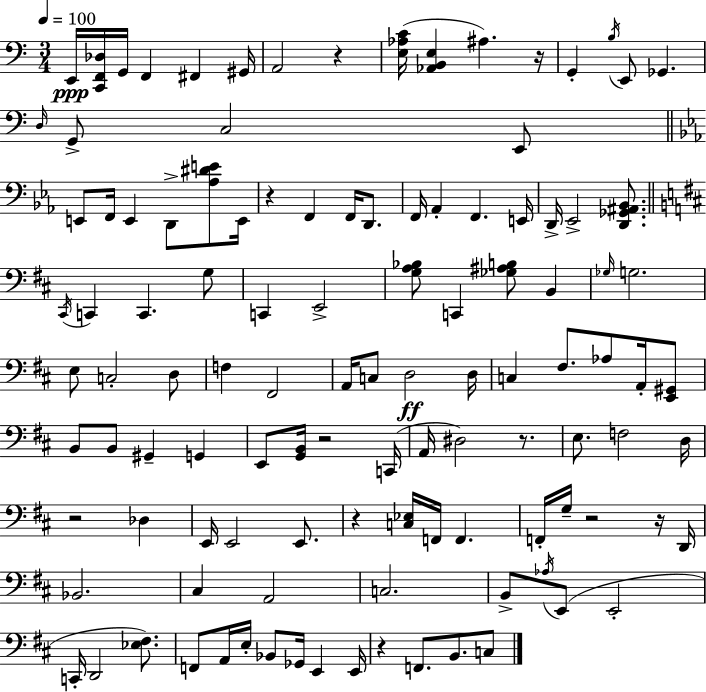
E2/s [C2,F2,Db3]/s G2/s F2/q F#2/q G#2/s A2/h R/q [E3,Ab3,C4]/s [Ab2,B2,E3]/q A#3/q. R/s G2/q {B3/s} E2/e Gb2/q. {D3/s} G2/e C3/h E2/e E2/e F2/s E2/q D2/e [Ab3,D#4,E4]/e E2/s R/q F2/q F2/s D2/e. F2/s Ab2/q F2/q. E2/s D2/s Eb2/h [D2,Gb2,A#2,Bb2]/e. {C#2/s} C2/q C2/q. G3/e C2/q E2/h [G3,A3,Bb3]/e C2/q [Gb3,A#3,B3]/e B2/q {Gb3/s} G3/h. E3/e C3/h D3/e F3/q F#2/h A2/s C3/e D3/h D3/s C3/q F#3/e. Ab3/e A2/s [E2,G#2]/e B2/e B2/e G#2/q G2/q E2/e [G2,B2]/s R/h C2/s A2/s D#3/h R/e. E3/e. F3/h D3/s R/h Db3/q E2/s E2/h E2/e. R/q [C3,Eb3]/s F2/s F2/q. F2/s G3/s R/h R/s D2/s Bb2/h. C#3/q A2/h C3/h. B2/e {Ab3/s} E2/e E2/h C2/s D2/h [Eb3,F#3]/e. F2/e A2/s E3/s Bb2/e Gb2/s E2/q E2/s R/q F2/e. B2/e. C3/e